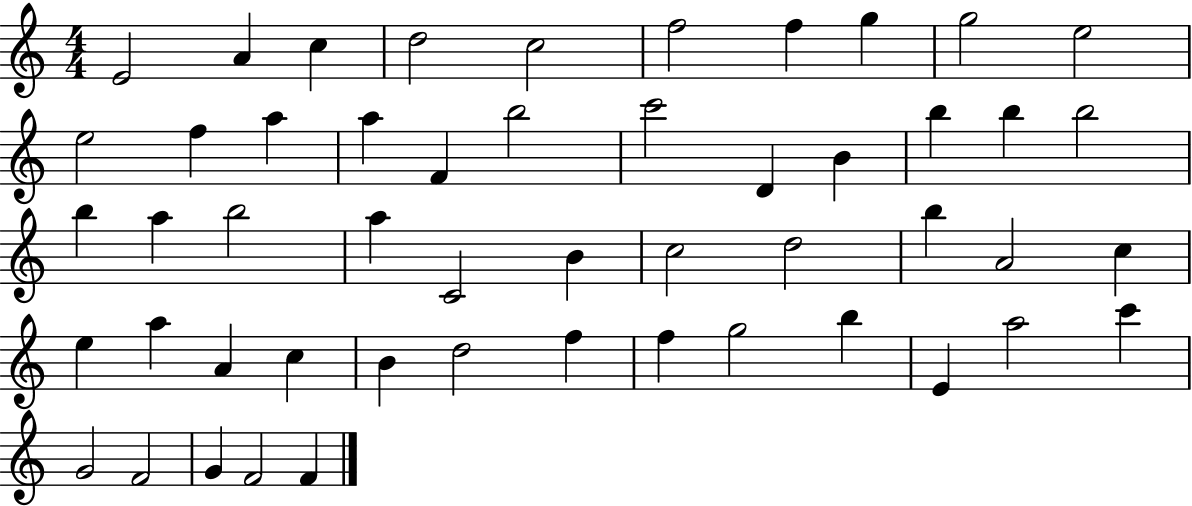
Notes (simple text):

E4/h A4/q C5/q D5/h C5/h F5/h F5/q G5/q G5/h E5/h E5/h F5/q A5/q A5/q F4/q B5/h C6/h D4/q B4/q B5/q B5/q B5/h B5/q A5/q B5/h A5/q C4/h B4/q C5/h D5/h B5/q A4/h C5/q E5/q A5/q A4/q C5/q B4/q D5/h F5/q F5/q G5/h B5/q E4/q A5/h C6/q G4/h F4/h G4/q F4/h F4/q